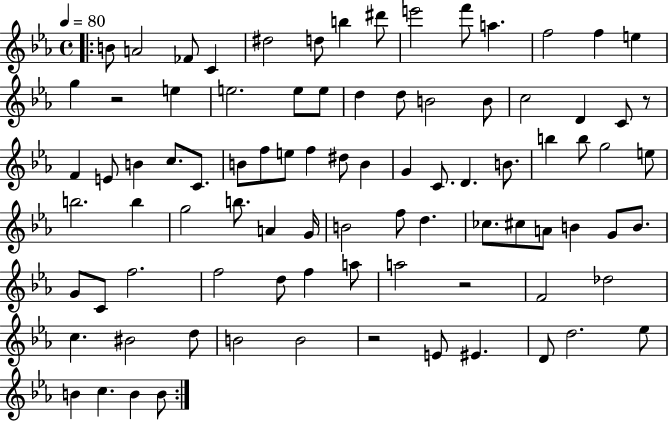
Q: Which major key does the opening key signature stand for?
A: Eb major